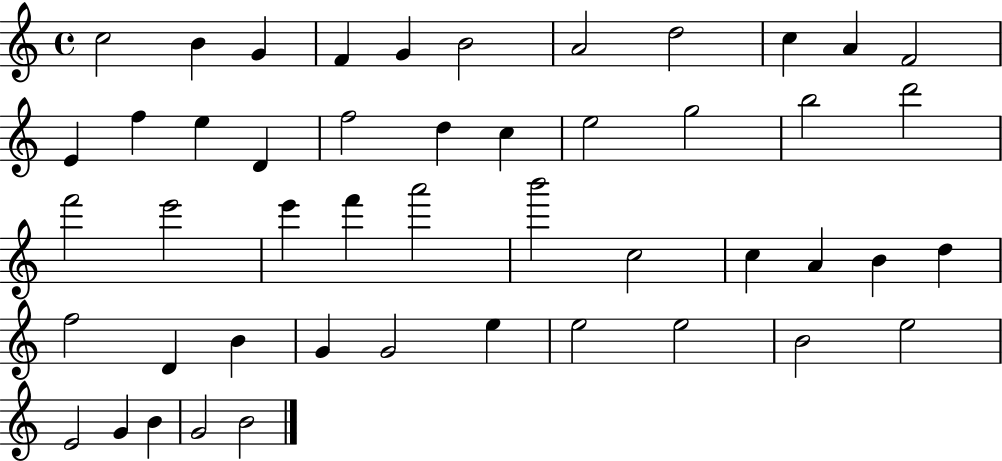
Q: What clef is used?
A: treble